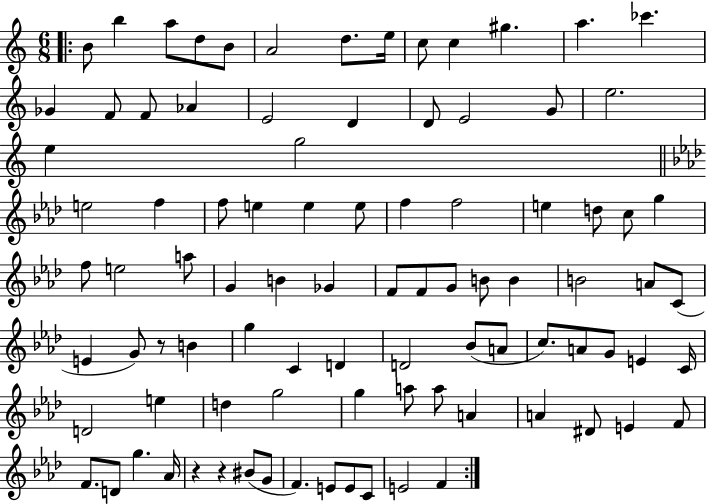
{
  \clef treble
  \numericTimeSignature
  \time 6/8
  \key c \major
  \repeat volta 2 { \bar ".|:" b'8 b''4 a''8 d''8 b'8 | a'2 d''8. e''16 | c''8 c''4 gis''4. | a''4. ces'''4. | \break ges'4 f'8 f'8 aes'4 | e'2 d'4 | d'8 e'2 g'8 | e''2. | \break e''4 g''2 | \bar "||" \break \key f \minor e''2 f''4 | f''8 e''4 e''4 e''8 | f''4 f''2 | e''4 d''8 c''8 g''4 | \break f''8 e''2 a''8 | g'4 b'4 ges'4 | f'8 f'8 g'8 b'8 b'4 | b'2 a'8 c'8( | \break e'4 g'8) r8 b'4 | g''4 c'4 d'4 | d'2 bes'8( a'8 | c''8.) a'8 g'8 e'4 c'16 | \break d'2 e''4 | d''4 g''2 | g''4 a''8 a''8 a'4 | a'4 dis'8 e'4 f'8 | \break f'8. d'8 g''4. aes'16 | r4 r4 bis'8( g'8 | f'4.) e'8 e'8 c'8 | e'2 f'4 | \break }
}